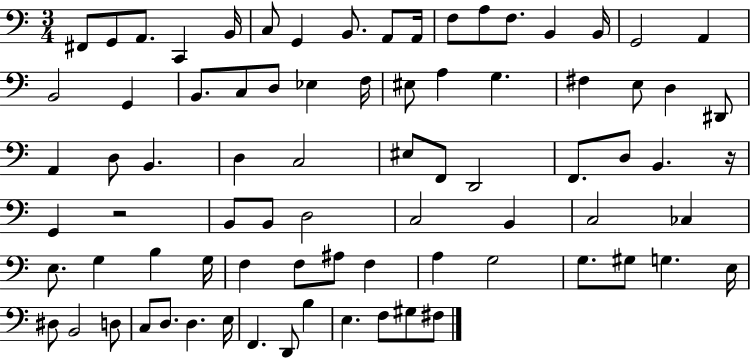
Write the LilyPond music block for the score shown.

{
  \clef bass
  \numericTimeSignature
  \time 3/4
  \key c \major
  fis,8 g,8 a,8. c,4 b,16 | c8 g,4 b,8. a,8 a,16 | f8 a8 f8. b,4 b,16 | g,2 a,4 | \break b,2 g,4 | b,8. c8 d8 ees4 f16 | eis8 a4 g4. | fis4 e8 d4 dis,8 | \break a,4 d8 b,4. | d4 c2 | eis8 f,8 d,2 | f,8. d8 b,4. r16 | \break g,4 r2 | b,8 b,8 d2 | c2 b,4 | c2 ces4 | \break e8. g4 b4 g16 | f4 f8 ais8 f4 | a4 g2 | g8. gis8 g4. e16 | \break dis8 b,2 d8 | c8 d8. d4. e16 | f,4. d,8 b4 | e4. f8 gis8 fis8 | \break \bar "|."
}